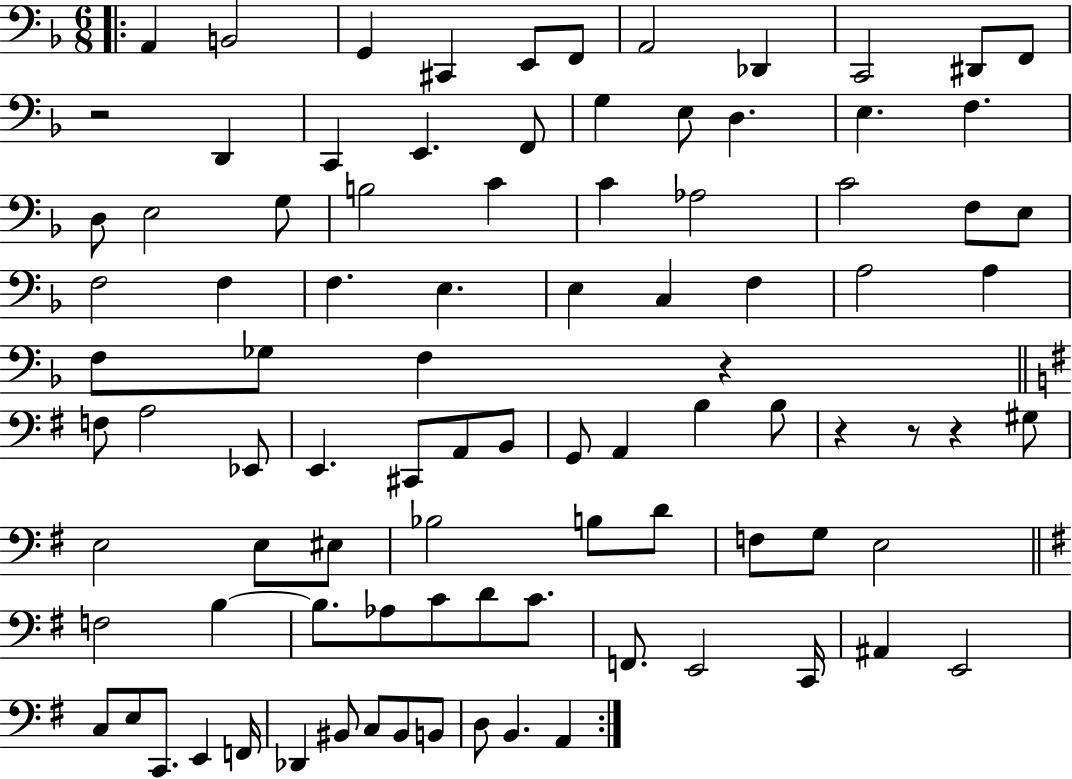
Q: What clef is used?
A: bass